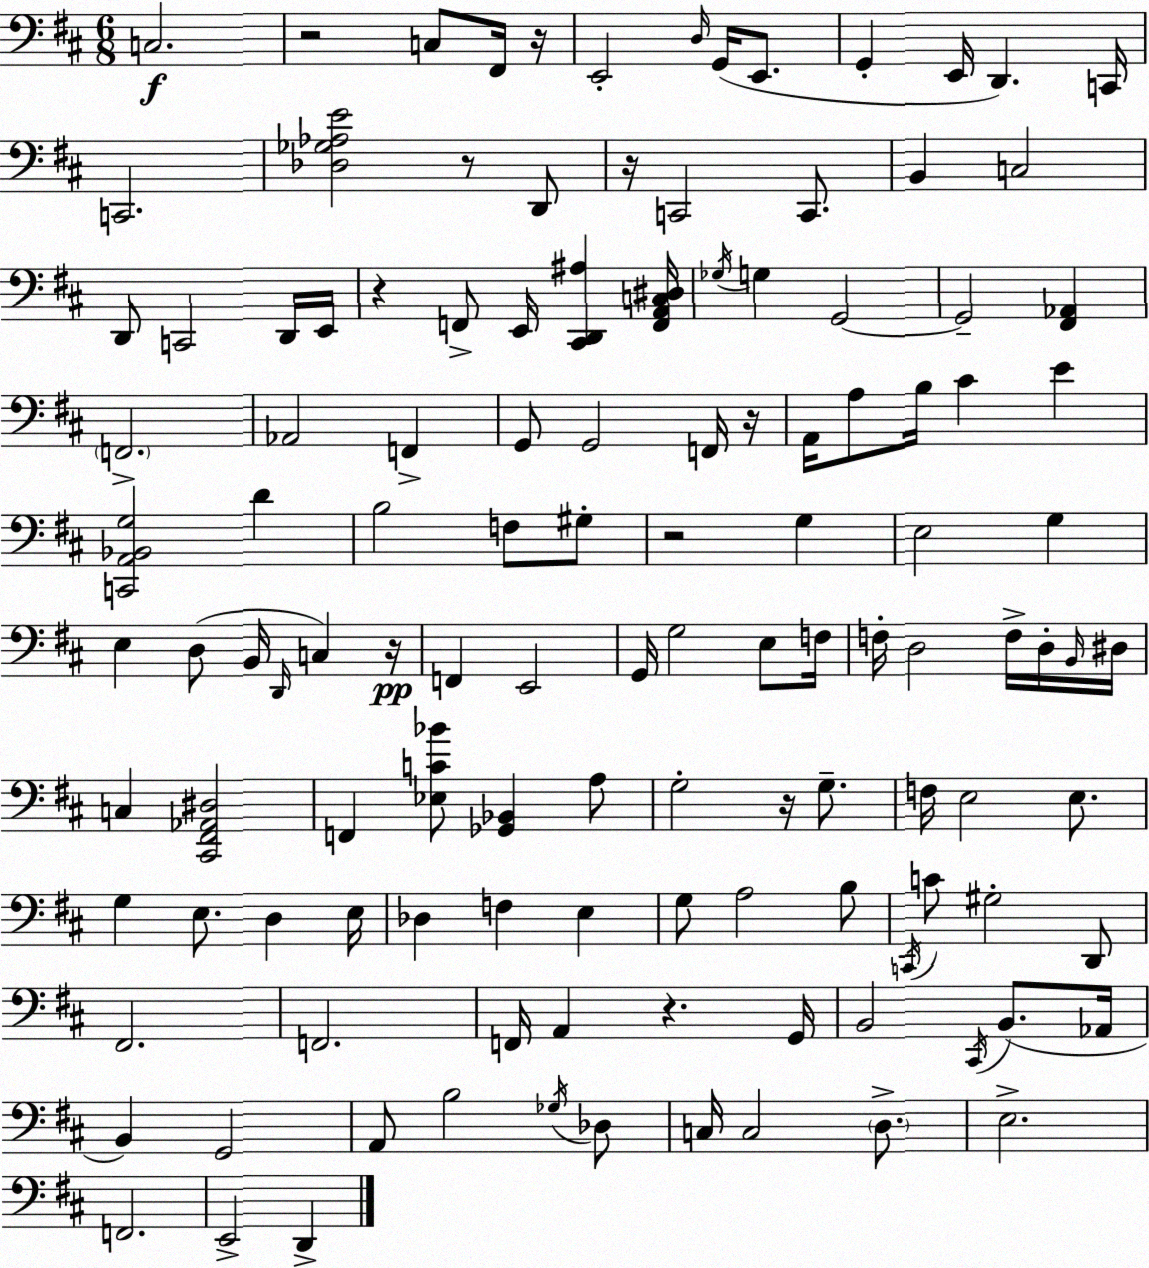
X:1
T:
M:6/8
L:1/8
K:D clef=bass
!f!=C,6 | z4 =C, F,,/2 z/2 | .E,,4 {D,/2} (G,,/2 E,,3/2 | .G,,2 E,,/2 D,,3) =C,,/2 |
=C,,6 | [_D,_G,_A,E]4 z =D,, | z/2 =C,,4 =C,,3/2 | B,,2 =C,4 |
D,, =C,,4 D,,/2 E,,/2 | z2 !accent!=F,, E,,/2 [C,,D,,^A,]2 [=F,,=A,,=C,^D,]/2 | {/_G,/2} =G,2 =G,,4- | !tenuto!G,,4 [F,,_A,,]2 |
!accent!=F,,6 | _A,,4 !accent!=F,,2 | G,, G,,4 =F,,/2 z/2 | A,,/2 A, B,/2 C2 E2 |
[=C,,A,,_B,,G,]4 D2 | B,4 =F, .^G, | z4 G,2 | E,4 G,2 |
E,2 (D, B,,/2 {D,,/2} =C,2) !pp!z/2 | =F,,2 E,,4 | G,,/2 G,4 E, =F,/2 | .=F,/2 D,4 !accent!=F,/2 .D,/2 {B,,/2} ^D,/2 |
=C,2 [^C,,F,,_A,,^D,]4 | =F,,2 [_E,=C_B] [_G,,_B,,]2 A, | .G,4 z/2 !tenuto!G,3/2 | =F,/2 E,4 E,3/2 |
G,2 E,3/2 D,2 E,/2 | _D,2 =F,2 E,2 | G, A,4 B, | {/=C,,/2} =C .^G,4 D,, |
F,,6 | =F,,6 | =F,,/2 A,,2 z3 G,,/2 | B,,4 {/C,,/2} (B,,3/2 _A,,/2 |
B,,2) G,,4 | A,, B,4 {/_G,/2} _D, | =C,/2 =C,4 !accent!D,3/2 | !accent!E,6 |
=F,,6 | !accent!E,,4 !accent!D,,2 |]